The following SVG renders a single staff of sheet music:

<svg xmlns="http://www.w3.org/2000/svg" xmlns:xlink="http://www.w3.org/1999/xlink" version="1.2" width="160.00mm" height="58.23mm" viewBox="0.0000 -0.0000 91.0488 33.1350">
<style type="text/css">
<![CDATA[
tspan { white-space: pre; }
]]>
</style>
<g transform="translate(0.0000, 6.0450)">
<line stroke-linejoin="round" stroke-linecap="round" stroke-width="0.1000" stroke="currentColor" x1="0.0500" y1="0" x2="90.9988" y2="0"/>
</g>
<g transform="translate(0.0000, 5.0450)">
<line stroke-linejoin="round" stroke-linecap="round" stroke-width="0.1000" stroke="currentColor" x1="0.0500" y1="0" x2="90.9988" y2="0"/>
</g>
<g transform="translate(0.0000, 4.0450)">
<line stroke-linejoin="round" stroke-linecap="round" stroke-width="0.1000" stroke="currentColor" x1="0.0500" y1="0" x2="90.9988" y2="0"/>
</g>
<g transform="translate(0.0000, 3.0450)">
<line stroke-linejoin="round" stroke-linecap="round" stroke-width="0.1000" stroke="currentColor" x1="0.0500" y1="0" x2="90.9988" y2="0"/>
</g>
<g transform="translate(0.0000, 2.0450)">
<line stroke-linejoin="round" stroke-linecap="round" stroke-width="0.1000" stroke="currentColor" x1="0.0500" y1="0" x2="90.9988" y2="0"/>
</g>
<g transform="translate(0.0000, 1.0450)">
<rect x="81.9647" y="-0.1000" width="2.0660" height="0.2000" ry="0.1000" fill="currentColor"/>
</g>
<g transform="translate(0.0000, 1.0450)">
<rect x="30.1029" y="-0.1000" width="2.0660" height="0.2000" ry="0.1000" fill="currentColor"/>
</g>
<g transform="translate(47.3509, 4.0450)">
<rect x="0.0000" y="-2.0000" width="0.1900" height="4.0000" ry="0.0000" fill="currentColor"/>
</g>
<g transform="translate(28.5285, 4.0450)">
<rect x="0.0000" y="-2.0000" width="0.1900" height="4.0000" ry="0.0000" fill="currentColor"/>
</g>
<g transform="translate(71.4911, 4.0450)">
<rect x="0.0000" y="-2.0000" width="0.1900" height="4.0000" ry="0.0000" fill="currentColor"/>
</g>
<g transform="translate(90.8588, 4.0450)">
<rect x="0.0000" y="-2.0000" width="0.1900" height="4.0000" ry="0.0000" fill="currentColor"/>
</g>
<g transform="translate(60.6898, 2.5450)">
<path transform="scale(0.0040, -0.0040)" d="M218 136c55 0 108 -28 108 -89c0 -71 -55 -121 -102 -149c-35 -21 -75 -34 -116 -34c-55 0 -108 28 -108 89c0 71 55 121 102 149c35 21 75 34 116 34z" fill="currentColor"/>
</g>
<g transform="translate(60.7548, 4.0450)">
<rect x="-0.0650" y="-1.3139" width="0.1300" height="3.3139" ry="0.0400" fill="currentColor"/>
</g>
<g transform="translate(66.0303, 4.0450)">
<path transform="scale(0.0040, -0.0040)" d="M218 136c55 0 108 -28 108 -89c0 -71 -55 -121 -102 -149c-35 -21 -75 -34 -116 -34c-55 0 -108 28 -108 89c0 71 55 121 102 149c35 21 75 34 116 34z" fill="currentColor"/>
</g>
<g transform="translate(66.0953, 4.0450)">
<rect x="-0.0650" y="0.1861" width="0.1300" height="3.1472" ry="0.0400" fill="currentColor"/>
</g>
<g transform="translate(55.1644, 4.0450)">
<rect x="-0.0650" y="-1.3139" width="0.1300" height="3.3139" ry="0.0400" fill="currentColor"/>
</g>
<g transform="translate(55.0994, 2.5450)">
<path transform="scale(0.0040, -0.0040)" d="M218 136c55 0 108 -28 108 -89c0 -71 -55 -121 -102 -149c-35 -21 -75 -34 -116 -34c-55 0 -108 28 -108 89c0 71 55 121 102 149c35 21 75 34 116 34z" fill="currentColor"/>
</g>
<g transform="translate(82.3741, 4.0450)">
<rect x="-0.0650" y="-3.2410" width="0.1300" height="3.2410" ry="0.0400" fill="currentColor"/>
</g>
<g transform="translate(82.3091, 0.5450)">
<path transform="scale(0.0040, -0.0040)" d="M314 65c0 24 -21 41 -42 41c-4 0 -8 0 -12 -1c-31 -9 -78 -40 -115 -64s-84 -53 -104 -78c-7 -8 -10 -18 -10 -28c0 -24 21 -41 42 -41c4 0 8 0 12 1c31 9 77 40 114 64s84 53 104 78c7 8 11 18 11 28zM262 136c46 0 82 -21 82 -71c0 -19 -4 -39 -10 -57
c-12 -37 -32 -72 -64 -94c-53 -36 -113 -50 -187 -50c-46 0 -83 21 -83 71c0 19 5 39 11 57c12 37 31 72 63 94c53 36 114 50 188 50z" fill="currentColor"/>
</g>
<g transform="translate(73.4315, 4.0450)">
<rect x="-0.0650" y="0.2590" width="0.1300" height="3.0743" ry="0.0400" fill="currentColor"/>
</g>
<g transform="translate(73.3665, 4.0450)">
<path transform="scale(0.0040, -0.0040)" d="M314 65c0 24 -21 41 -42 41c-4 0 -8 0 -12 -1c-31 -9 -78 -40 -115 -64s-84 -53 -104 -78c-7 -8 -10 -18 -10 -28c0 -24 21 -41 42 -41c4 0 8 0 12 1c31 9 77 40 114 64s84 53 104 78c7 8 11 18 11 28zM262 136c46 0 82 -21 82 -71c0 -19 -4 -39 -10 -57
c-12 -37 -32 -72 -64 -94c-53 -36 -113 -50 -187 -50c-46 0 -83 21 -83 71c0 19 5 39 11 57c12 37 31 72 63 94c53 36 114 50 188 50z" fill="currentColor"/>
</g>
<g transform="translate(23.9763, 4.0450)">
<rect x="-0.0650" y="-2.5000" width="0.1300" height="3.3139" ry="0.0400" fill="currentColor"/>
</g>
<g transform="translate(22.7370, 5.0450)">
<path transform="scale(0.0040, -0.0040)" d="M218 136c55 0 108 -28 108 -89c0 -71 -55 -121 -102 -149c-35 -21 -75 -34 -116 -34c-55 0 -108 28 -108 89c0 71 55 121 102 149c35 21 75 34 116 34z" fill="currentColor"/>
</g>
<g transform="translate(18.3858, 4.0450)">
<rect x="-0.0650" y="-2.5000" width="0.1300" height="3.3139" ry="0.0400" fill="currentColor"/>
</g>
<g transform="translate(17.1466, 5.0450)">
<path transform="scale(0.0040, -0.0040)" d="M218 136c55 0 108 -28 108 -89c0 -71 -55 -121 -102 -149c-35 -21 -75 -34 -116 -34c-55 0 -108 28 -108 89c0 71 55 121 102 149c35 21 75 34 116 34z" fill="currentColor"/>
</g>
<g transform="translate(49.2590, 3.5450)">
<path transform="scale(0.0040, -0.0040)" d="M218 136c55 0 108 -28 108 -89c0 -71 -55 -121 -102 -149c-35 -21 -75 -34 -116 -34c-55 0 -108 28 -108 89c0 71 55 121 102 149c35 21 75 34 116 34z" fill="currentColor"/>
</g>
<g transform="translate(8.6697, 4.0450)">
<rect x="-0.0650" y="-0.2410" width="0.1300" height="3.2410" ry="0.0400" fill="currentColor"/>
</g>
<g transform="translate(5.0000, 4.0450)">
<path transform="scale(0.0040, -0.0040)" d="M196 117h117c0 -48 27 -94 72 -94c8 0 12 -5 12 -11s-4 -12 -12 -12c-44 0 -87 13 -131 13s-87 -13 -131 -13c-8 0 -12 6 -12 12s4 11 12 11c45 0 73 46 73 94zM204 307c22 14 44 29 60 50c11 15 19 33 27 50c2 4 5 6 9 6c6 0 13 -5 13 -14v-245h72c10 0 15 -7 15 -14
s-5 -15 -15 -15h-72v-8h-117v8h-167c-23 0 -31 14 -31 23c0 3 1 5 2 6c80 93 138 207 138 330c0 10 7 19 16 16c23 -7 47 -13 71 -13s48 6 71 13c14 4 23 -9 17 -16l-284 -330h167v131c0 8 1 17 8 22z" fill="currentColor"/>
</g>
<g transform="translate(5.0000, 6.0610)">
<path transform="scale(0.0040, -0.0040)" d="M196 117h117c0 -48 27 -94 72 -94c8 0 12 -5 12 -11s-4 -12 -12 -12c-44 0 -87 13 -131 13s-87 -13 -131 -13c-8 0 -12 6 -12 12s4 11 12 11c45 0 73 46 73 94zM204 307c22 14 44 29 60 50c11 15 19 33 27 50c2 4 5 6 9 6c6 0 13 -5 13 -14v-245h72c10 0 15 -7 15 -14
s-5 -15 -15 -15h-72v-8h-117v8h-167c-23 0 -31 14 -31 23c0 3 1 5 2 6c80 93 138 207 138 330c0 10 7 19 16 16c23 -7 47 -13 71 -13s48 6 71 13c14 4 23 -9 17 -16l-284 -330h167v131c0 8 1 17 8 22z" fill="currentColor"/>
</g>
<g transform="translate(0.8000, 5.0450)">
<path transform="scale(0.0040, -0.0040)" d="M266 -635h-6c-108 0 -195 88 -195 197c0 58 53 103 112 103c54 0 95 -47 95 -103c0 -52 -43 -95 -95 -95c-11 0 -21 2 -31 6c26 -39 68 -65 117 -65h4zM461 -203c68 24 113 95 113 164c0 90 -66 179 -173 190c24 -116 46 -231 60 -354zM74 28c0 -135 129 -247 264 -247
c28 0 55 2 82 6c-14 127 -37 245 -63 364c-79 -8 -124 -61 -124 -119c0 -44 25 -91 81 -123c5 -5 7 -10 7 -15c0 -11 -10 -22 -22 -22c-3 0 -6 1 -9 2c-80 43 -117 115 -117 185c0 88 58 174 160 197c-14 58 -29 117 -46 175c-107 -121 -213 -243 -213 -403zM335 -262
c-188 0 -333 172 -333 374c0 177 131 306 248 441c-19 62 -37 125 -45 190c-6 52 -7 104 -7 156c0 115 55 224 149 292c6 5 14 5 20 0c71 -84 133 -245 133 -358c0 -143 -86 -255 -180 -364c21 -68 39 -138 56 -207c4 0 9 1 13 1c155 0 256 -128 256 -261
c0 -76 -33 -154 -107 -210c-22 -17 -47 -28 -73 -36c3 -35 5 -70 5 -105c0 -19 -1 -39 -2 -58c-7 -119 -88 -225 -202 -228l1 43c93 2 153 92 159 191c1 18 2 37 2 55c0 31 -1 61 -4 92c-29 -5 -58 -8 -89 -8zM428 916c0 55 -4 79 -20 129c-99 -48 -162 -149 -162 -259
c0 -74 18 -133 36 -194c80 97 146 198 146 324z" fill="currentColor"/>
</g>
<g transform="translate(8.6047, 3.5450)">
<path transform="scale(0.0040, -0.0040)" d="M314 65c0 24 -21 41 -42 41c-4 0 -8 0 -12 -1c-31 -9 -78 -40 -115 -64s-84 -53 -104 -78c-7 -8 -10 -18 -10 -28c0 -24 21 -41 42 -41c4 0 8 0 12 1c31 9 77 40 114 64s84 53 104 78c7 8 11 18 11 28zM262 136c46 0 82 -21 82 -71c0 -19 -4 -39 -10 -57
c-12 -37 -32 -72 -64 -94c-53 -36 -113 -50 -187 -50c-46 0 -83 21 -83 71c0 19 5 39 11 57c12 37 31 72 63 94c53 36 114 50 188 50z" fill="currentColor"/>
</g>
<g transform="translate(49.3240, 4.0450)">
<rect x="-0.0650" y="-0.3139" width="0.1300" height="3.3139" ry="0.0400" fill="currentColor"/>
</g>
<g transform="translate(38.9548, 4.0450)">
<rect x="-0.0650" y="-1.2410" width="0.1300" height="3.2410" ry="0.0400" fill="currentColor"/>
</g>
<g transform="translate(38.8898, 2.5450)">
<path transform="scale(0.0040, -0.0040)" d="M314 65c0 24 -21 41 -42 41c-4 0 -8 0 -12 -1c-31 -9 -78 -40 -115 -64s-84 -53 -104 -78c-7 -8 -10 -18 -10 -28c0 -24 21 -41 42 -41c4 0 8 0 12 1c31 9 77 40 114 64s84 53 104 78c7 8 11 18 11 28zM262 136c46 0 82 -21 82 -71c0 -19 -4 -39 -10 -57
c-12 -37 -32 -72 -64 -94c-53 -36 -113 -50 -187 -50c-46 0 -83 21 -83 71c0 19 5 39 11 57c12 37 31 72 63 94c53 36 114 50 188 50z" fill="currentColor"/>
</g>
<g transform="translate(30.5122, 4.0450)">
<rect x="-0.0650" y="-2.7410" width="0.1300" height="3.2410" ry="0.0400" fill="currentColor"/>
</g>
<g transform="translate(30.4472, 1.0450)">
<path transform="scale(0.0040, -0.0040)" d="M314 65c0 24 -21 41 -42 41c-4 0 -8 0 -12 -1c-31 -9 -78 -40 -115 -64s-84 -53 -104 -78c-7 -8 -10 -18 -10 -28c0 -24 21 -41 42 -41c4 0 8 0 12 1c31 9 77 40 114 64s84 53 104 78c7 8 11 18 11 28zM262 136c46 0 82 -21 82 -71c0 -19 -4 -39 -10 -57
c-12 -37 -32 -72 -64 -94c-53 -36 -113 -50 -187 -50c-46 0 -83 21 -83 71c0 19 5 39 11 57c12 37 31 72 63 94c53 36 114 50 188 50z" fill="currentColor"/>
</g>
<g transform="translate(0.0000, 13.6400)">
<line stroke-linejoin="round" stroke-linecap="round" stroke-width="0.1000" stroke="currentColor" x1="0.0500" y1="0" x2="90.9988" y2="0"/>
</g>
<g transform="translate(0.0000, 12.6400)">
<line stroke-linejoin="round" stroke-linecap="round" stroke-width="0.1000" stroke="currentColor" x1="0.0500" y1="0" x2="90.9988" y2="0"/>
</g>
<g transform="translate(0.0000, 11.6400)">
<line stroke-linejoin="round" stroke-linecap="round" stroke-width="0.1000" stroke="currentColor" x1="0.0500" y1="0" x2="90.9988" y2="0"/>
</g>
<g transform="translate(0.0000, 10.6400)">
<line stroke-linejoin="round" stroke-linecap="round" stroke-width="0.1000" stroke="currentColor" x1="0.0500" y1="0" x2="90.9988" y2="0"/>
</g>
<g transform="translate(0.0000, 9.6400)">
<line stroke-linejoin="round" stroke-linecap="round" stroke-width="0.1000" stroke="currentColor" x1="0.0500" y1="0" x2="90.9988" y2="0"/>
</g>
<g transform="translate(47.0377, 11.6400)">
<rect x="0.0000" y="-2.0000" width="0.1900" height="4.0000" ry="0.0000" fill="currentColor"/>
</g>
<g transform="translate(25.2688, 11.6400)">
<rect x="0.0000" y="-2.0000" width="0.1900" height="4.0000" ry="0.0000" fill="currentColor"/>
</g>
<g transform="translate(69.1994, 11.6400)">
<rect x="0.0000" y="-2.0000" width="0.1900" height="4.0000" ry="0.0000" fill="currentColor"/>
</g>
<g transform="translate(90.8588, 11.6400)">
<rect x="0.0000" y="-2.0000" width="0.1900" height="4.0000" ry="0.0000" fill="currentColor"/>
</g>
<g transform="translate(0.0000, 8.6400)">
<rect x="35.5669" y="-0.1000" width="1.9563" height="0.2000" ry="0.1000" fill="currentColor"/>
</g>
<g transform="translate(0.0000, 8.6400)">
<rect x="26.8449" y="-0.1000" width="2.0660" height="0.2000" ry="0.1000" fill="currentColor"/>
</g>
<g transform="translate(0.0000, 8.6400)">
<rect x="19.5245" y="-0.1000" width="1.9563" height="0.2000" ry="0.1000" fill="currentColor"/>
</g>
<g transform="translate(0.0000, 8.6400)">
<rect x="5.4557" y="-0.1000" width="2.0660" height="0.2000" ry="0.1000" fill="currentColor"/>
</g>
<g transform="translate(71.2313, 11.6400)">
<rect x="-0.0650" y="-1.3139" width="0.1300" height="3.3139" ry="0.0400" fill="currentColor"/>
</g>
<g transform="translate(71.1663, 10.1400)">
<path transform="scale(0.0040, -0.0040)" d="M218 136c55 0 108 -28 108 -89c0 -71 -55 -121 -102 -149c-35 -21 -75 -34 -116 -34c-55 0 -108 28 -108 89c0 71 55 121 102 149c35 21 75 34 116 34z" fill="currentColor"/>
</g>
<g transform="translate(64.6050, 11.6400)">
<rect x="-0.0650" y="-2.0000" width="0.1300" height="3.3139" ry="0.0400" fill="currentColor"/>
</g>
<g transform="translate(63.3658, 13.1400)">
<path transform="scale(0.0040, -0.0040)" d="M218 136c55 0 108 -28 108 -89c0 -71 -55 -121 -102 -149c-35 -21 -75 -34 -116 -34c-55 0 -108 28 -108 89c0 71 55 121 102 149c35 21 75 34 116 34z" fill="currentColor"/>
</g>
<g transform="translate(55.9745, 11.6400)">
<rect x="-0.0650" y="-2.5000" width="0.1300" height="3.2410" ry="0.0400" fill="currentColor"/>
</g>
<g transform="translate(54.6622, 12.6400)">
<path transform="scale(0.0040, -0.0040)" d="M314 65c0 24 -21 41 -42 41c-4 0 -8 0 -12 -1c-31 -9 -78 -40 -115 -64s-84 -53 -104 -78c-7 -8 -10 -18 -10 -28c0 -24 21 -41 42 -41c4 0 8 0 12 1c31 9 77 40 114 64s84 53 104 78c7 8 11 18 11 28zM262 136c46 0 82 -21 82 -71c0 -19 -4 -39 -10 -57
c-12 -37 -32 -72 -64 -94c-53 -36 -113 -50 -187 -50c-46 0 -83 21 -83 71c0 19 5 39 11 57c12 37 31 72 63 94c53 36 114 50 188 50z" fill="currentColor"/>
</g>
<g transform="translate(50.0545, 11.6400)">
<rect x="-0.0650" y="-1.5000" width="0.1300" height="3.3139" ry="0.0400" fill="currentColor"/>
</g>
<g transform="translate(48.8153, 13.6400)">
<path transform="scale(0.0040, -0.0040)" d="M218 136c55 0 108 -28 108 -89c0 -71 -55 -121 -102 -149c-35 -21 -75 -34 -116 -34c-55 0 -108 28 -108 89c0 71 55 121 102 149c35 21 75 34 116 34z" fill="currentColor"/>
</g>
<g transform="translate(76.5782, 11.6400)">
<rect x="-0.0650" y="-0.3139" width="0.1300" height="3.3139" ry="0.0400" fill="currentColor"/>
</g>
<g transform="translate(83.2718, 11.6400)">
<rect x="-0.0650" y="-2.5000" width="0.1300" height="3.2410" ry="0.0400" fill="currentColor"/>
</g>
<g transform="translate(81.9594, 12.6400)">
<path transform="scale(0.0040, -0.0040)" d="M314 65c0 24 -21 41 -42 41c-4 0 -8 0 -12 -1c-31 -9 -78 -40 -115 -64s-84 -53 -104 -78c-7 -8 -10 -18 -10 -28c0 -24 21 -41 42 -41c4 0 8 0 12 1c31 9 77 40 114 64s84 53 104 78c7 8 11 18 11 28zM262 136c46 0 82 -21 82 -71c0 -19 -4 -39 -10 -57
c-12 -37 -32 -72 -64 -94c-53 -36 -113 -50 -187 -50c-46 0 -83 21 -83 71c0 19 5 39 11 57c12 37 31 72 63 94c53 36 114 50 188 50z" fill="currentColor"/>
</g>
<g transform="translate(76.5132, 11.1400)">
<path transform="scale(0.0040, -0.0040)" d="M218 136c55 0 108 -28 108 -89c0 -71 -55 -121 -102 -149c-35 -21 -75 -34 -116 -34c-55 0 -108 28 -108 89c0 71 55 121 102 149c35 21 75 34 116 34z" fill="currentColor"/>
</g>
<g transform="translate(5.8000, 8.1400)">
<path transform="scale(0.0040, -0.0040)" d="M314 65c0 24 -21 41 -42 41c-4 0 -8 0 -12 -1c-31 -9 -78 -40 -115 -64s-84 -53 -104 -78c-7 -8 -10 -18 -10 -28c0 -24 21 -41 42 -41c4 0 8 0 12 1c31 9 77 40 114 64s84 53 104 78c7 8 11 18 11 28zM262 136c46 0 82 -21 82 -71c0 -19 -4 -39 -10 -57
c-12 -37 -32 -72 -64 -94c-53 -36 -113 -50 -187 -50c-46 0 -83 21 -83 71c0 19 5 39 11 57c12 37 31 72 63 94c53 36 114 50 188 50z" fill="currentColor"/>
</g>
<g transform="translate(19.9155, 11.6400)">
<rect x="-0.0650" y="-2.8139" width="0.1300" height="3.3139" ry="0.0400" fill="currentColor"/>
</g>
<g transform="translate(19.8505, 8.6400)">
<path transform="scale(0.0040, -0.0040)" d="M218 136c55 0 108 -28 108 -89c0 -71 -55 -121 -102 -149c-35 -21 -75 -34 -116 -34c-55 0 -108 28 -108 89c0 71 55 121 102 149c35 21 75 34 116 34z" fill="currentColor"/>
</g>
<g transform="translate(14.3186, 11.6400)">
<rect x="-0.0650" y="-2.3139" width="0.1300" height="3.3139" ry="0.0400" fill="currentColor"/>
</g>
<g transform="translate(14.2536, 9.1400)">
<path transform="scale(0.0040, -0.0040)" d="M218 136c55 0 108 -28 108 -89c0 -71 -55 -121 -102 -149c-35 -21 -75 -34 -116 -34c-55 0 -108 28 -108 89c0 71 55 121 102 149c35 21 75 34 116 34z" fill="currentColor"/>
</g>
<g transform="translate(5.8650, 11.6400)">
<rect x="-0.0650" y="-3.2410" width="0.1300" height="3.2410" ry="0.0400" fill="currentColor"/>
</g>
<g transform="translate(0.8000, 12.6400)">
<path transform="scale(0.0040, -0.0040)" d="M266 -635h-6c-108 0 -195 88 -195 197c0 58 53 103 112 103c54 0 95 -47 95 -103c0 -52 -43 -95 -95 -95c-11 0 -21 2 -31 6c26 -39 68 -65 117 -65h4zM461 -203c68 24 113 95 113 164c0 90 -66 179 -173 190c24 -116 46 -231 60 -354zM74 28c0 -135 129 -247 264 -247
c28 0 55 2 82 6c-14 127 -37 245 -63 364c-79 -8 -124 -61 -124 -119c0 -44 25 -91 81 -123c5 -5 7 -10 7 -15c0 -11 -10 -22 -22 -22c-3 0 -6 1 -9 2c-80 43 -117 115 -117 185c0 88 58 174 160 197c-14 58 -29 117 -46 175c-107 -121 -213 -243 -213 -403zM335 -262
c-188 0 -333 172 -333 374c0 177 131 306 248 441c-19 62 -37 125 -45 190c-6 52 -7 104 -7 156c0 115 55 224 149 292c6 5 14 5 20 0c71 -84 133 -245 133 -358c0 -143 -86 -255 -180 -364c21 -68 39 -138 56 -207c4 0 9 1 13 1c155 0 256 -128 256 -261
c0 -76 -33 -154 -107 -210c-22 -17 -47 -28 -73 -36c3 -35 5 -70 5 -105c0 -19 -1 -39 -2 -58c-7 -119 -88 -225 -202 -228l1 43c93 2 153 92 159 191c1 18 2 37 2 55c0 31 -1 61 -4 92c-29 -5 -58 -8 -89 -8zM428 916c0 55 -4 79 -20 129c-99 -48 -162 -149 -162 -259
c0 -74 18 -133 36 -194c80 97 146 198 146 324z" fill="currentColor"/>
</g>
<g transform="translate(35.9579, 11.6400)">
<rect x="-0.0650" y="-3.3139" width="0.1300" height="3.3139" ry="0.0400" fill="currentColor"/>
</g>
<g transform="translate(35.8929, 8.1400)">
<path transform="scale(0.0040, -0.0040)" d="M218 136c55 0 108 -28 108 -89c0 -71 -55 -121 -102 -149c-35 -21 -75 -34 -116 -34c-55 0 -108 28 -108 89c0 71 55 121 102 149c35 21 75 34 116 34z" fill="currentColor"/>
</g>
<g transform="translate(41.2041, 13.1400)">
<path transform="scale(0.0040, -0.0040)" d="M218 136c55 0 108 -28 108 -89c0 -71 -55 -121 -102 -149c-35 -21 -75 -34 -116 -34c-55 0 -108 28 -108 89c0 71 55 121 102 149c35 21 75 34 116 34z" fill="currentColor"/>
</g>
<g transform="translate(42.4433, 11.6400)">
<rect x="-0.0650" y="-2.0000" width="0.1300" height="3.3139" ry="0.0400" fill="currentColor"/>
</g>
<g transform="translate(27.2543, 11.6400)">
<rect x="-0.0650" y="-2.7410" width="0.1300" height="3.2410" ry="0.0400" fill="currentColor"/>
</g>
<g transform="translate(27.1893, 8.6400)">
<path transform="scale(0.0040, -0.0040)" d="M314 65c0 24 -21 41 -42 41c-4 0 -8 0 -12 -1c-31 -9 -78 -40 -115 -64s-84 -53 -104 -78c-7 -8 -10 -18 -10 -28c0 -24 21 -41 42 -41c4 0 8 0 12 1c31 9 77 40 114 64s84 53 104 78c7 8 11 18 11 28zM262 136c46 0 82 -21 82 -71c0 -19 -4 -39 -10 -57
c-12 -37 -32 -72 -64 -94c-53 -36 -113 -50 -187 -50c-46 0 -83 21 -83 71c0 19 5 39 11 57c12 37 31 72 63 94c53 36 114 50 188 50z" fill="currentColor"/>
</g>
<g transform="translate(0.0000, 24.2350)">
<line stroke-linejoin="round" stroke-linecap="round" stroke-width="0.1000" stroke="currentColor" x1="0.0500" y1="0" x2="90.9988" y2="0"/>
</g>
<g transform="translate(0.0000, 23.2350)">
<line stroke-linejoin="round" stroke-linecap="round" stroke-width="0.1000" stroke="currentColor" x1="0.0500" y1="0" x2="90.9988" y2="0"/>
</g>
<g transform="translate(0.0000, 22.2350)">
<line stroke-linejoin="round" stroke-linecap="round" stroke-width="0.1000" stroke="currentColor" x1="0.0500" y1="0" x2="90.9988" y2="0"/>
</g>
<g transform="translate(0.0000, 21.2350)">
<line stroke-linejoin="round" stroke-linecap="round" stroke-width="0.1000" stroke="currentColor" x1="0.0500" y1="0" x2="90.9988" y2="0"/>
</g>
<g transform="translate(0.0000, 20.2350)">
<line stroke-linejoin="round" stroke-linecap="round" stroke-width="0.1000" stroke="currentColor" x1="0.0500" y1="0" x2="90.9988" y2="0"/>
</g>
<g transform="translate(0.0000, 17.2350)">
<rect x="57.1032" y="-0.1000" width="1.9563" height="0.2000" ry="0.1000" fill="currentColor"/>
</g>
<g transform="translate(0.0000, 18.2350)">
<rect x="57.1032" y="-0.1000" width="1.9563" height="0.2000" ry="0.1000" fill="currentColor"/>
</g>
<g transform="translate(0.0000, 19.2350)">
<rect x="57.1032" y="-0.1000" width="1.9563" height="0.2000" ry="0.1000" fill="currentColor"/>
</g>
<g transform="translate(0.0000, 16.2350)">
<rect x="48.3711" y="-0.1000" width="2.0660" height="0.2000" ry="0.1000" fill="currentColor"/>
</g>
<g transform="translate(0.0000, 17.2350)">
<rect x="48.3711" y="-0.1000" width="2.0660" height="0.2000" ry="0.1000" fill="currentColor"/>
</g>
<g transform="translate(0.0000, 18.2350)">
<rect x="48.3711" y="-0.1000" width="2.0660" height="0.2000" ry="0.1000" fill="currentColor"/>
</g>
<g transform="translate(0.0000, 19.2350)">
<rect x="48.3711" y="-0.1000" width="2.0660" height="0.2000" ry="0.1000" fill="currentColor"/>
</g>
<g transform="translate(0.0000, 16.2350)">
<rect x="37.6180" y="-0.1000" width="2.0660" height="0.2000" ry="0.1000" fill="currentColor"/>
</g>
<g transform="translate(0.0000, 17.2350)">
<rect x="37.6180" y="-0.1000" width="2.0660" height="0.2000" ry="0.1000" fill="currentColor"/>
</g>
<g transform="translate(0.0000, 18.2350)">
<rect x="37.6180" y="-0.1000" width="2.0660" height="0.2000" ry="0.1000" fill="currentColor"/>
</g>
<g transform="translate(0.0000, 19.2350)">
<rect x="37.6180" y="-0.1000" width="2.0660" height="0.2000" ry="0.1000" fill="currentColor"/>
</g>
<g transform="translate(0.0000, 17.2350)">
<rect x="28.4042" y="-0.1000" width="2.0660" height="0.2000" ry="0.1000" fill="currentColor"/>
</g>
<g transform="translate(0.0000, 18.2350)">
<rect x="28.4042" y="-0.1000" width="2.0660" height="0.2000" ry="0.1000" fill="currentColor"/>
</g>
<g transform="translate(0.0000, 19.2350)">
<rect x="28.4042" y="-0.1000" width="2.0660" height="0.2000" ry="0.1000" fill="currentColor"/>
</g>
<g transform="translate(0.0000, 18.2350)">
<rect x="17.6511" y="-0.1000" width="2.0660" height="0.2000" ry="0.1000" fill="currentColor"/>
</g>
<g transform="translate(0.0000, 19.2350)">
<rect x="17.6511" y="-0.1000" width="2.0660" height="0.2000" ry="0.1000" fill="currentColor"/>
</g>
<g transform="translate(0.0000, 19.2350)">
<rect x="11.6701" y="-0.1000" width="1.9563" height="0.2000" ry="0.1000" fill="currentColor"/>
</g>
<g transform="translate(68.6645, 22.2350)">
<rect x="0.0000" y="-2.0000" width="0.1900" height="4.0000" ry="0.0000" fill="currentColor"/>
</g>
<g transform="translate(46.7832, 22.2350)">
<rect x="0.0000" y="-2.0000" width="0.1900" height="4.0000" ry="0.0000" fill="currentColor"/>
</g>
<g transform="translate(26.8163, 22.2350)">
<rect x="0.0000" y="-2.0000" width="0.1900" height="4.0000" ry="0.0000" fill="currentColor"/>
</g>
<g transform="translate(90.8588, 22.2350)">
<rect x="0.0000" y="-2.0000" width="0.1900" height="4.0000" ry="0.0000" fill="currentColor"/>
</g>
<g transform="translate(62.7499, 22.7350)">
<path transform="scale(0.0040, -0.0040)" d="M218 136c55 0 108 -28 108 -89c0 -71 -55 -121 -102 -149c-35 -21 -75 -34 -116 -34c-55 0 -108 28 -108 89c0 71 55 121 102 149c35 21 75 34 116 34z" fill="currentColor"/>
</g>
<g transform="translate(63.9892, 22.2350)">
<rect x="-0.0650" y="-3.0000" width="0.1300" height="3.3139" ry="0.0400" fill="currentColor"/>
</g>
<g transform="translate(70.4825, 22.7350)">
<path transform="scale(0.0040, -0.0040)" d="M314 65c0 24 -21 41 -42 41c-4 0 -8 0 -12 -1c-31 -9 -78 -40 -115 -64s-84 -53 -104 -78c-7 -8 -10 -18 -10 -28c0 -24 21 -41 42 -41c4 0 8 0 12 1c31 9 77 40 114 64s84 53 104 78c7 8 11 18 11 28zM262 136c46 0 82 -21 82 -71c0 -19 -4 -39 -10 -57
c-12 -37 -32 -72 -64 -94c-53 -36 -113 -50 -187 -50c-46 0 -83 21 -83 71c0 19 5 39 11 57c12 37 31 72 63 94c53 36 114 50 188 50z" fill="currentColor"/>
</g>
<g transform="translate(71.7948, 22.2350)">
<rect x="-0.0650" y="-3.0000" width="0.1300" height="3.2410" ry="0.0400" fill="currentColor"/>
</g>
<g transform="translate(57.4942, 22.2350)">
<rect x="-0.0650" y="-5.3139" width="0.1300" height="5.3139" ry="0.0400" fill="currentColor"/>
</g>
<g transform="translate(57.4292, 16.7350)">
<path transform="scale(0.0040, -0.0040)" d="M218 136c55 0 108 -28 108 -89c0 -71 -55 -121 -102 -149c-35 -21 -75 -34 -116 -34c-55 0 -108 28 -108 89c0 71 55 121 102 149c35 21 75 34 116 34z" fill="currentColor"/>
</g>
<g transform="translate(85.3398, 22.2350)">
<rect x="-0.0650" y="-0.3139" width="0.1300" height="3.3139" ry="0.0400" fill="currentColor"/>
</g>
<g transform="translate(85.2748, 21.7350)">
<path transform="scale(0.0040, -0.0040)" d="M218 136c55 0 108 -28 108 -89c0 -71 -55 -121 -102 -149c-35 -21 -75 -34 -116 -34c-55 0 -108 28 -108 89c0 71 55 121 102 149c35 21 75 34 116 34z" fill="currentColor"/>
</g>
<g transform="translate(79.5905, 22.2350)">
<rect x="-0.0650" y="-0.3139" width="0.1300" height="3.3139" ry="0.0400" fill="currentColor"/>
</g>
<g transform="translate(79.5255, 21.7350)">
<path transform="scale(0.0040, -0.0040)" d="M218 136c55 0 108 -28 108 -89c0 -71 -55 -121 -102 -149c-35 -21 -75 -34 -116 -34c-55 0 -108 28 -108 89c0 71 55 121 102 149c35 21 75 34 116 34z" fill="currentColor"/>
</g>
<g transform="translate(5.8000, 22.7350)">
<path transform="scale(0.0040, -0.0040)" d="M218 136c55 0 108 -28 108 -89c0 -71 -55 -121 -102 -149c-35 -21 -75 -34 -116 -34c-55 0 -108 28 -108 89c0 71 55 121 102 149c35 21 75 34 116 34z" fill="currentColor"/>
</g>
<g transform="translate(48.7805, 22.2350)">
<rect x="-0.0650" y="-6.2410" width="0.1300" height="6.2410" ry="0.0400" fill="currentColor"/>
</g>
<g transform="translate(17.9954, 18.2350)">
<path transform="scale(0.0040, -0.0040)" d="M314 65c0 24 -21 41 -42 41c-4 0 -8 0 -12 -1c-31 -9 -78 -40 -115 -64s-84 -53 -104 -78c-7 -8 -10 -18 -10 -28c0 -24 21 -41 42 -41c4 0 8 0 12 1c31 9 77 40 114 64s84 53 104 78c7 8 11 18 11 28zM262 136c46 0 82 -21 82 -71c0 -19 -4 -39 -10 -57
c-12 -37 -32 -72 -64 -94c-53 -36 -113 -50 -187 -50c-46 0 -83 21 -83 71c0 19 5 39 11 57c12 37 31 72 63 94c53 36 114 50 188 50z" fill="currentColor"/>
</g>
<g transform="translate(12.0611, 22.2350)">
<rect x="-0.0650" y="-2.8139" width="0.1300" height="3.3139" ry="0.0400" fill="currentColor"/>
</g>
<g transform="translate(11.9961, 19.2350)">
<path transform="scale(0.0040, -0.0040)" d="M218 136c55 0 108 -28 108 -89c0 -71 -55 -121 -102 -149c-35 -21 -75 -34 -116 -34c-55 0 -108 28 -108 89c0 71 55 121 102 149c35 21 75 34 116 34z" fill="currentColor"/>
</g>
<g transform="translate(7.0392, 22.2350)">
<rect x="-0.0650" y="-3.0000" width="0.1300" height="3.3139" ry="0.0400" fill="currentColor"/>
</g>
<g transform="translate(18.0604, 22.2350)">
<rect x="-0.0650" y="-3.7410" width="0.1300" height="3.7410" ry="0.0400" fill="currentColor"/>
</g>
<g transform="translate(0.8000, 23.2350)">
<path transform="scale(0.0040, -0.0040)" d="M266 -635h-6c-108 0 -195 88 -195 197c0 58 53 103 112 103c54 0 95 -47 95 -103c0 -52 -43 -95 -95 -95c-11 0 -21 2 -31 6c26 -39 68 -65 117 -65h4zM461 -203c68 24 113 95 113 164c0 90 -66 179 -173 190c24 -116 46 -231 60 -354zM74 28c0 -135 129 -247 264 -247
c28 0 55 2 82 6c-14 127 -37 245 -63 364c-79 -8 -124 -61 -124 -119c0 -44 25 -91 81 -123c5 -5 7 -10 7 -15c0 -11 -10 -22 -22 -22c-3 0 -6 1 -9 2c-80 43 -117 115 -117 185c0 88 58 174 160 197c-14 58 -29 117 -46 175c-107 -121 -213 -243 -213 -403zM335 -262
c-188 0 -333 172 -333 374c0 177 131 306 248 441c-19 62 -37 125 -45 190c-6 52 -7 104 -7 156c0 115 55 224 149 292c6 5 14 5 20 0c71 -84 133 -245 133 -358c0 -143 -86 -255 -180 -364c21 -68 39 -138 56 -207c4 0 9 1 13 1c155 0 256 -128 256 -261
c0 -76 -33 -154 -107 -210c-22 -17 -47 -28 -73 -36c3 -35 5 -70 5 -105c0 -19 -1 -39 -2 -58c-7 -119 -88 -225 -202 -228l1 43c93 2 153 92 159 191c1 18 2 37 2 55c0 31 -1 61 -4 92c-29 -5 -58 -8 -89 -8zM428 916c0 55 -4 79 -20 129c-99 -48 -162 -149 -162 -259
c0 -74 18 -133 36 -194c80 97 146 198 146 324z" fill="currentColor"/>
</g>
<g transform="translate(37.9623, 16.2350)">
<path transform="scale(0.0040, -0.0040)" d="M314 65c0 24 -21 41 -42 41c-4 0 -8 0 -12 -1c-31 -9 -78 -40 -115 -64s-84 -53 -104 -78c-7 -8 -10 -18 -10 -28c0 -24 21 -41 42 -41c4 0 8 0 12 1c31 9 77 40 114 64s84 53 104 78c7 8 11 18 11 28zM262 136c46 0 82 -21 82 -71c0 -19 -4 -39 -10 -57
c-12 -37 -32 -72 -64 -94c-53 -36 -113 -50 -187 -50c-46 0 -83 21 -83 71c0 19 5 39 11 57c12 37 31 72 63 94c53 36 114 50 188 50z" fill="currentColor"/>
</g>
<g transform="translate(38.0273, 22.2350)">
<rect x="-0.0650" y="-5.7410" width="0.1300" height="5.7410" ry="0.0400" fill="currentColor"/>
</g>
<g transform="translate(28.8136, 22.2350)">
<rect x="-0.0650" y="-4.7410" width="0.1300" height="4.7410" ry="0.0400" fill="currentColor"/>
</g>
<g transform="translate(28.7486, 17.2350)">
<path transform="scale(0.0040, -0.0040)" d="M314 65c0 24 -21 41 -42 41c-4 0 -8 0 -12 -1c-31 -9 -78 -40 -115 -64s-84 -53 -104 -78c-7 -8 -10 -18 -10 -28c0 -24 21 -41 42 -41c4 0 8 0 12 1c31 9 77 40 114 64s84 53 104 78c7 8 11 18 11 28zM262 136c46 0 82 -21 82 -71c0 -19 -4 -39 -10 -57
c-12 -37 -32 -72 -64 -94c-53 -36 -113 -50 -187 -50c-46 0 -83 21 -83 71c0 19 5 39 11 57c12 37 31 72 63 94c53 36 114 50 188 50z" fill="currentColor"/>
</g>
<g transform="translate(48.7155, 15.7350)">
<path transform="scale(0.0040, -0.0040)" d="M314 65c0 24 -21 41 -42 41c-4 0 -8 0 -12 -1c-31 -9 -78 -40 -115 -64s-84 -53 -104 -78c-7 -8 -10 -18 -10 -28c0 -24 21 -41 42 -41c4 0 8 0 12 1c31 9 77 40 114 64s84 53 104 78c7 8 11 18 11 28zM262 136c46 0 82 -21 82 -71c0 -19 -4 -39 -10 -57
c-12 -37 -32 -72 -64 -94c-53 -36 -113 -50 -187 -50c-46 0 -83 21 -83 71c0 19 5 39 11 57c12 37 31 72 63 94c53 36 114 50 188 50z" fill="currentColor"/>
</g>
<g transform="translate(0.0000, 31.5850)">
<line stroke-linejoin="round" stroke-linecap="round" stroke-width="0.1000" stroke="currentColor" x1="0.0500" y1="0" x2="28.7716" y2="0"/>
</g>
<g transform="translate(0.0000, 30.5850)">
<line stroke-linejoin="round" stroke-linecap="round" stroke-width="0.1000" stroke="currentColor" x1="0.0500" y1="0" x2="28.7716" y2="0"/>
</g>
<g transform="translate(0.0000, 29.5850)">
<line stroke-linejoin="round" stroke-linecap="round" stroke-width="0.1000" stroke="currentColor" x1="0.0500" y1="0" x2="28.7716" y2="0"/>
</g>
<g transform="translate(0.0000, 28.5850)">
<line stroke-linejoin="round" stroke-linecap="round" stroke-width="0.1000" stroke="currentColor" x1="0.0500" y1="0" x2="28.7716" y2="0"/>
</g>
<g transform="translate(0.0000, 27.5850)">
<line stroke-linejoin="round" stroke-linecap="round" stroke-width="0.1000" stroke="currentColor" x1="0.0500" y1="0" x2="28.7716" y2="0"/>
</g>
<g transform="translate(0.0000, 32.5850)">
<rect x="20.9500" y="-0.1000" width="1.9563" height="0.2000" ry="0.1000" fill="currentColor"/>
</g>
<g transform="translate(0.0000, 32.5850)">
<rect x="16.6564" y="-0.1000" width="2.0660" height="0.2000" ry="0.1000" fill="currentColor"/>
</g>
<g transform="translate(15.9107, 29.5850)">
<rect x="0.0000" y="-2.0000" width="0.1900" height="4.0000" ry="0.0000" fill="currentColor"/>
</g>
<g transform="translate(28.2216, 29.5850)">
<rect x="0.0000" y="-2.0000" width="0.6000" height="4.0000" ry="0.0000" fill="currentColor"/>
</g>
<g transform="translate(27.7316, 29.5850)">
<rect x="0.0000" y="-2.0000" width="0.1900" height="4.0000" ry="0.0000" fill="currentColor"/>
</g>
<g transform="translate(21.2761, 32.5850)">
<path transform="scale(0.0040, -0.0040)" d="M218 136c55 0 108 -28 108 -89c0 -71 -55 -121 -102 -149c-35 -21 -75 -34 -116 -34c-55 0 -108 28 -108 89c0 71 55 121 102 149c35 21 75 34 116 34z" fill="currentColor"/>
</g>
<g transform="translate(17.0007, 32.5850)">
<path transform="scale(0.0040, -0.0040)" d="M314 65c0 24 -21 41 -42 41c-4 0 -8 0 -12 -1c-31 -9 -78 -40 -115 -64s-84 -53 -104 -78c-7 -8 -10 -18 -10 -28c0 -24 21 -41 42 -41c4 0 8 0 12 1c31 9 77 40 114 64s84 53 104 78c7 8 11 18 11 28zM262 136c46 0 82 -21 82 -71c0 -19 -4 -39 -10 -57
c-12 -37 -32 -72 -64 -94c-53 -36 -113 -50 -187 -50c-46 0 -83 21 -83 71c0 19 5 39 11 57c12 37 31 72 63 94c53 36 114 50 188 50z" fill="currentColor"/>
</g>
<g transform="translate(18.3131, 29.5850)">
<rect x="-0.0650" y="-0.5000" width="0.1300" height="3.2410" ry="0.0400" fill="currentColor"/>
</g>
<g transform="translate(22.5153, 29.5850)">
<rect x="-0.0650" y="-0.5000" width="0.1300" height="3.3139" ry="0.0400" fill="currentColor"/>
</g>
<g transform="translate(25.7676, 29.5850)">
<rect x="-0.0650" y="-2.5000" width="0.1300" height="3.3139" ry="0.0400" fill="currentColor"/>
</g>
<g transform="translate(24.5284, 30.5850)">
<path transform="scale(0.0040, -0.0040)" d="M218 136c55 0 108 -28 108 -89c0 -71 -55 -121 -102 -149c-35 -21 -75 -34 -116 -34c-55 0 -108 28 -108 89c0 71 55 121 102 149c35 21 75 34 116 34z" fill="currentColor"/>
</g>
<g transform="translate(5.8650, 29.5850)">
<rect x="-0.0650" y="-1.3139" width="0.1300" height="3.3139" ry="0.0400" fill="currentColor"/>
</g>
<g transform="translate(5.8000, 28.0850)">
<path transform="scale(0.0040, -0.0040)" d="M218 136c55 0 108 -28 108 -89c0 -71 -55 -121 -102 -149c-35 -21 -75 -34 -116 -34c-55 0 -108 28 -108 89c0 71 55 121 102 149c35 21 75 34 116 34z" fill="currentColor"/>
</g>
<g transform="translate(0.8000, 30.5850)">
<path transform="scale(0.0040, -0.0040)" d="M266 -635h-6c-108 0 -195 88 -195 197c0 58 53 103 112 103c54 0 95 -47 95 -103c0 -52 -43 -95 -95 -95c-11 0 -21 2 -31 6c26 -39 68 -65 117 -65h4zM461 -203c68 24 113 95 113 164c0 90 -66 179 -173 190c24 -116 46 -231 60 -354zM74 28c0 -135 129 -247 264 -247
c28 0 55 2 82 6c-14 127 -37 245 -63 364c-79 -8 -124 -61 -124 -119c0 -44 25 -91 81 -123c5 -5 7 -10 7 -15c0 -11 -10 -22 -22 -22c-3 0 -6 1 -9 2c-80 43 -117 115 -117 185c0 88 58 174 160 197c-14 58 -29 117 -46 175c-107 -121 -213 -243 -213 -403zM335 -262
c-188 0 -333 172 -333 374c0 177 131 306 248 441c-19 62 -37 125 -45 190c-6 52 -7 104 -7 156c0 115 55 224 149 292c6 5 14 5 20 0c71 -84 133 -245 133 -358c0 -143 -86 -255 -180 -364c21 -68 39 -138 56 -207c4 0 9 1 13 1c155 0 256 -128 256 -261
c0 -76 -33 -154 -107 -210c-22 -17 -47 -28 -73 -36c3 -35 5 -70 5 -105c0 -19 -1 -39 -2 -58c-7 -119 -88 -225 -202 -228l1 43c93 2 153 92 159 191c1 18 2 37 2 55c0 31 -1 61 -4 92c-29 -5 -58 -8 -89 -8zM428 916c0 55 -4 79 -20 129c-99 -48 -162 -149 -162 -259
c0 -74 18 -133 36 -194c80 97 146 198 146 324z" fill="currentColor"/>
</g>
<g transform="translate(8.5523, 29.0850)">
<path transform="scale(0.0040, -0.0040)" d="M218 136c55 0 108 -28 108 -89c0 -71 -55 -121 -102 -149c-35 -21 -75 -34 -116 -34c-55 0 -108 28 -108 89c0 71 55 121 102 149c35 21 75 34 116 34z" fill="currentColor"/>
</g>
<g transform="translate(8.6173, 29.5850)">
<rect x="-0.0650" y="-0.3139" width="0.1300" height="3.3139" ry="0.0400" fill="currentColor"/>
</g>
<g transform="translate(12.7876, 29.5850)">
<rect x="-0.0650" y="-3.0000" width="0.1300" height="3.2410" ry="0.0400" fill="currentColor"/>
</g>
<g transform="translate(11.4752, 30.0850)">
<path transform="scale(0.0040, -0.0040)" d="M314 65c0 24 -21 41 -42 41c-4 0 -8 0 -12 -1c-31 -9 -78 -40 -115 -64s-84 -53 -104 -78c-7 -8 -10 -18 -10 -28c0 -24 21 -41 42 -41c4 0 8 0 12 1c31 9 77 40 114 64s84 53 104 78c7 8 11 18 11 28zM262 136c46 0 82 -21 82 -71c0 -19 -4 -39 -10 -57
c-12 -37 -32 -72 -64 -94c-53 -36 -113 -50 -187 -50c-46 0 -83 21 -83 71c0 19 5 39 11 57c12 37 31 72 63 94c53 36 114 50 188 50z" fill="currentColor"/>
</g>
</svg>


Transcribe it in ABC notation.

X:1
T:
M:4/4
L:1/8
K:C
c4 G2 G2 | a4 e4 | c2 e2 e2 B2 | B4 b4 |
b4 g2 a2 | a4 b2 F2 | E2 G4 F2 | e2 c2 G4 |
A2 a2 c'4 | e'4 g'4 | a'4 f'2 A2 | A4 c2 c2 |
e2 c2 A4 | C4 C2 G2 |]